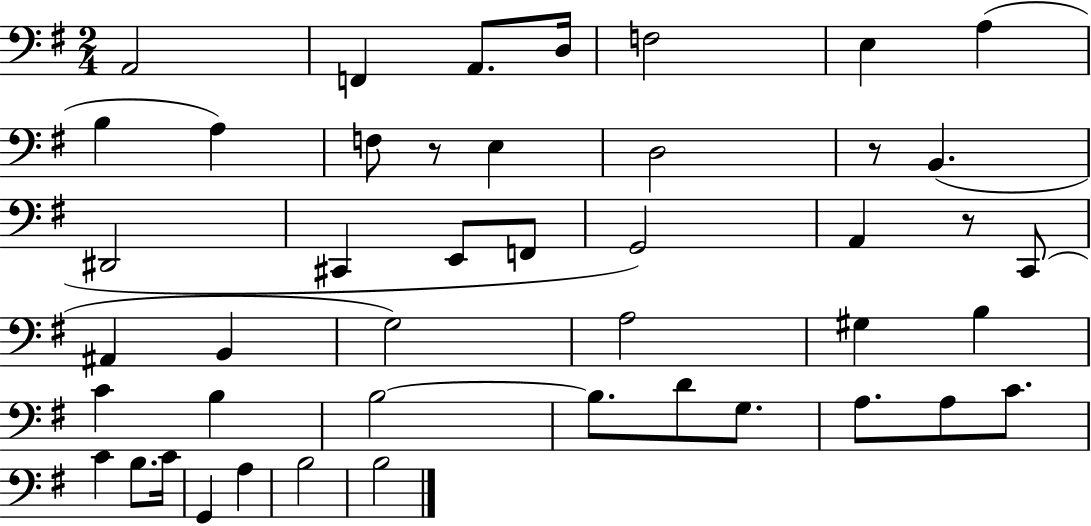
{
  \clef bass
  \numericTimeSignature
  \time 2/4
  \key g \major
  a,2 | f,4 a,8. d16 | f2 | e4 a4( | \break b4 a4) | f8 r8 e4 | d2 | r8 b,4.( | \break dis,2 | cis,4 e,8 f,8 | g,2) | a,4 r8 c,8( | \break ais,4 b,4 | g2) | a2 | gis4 b4 | \break c'4 b4 | b2~ | b8. d'8 g8. | a8. a8 c'8. | \break c'4 b8. c'16 | g,4 a4 | b2 | b2 | \break \bar "|."
}